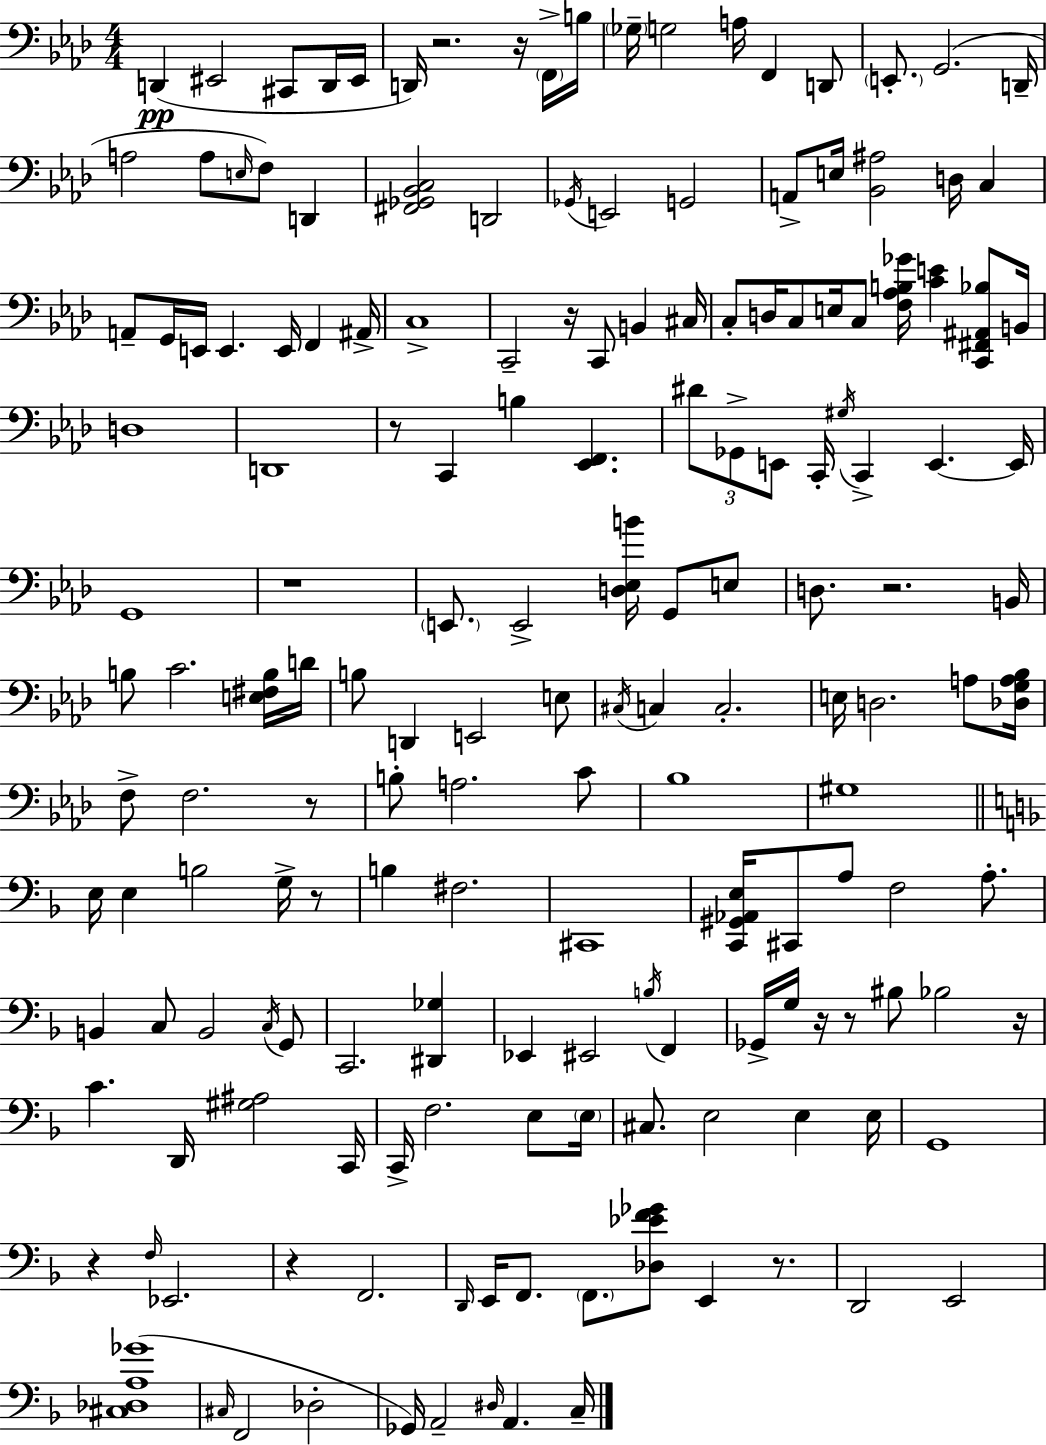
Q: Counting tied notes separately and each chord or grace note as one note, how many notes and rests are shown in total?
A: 169